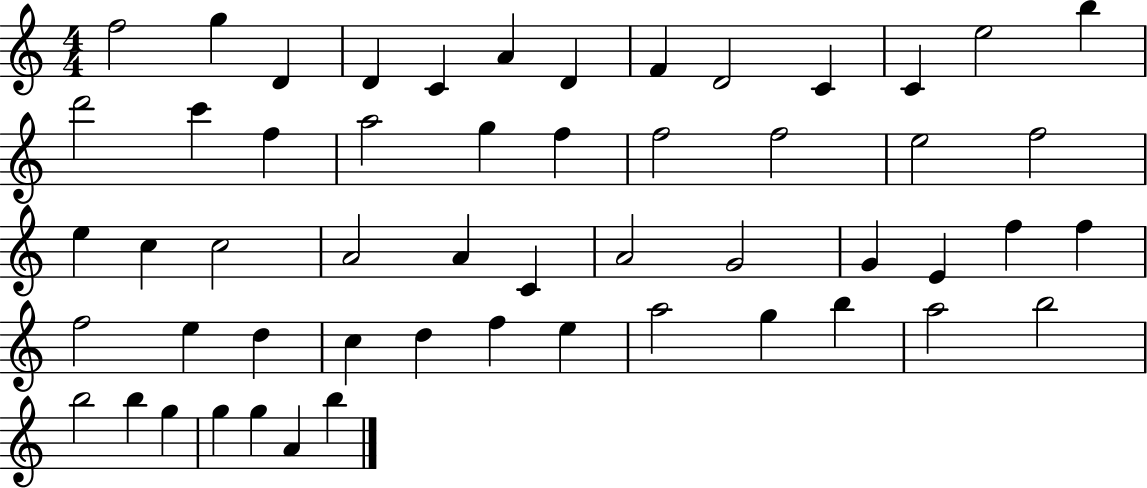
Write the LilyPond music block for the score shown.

{
  \clef treble
  \numericTimeSignature
  \time 4/4
  \key c \major
  f''2 g''4 d'4 | d'4 c'4 a'4 d'4 | f'4 d'2 c'4 | c'4 e''2 b''4 | \break d'''2 c'''4 f''4 | a''2 g''4 f''4 | f''2 f''2 | e''2 f''2 | \break e''4 c''4 c''2 | a'2 a'4 c'4 | a'2 g'2 | g'4 e'4 f''4 f''4 | \break f''2 e''4 d''4 | c''4 d''4 f''4 e''4 | a''2 g''4 b''4 | a''2 b''2 | \break b''2 b''4 g''4 | g''4 g''4 a'4 b''4 | \bar "|."
}